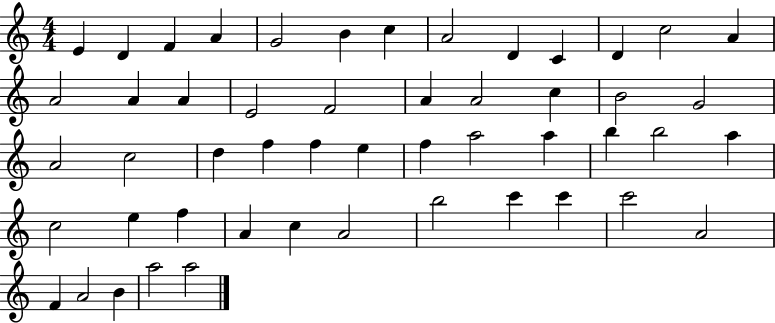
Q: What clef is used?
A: treble